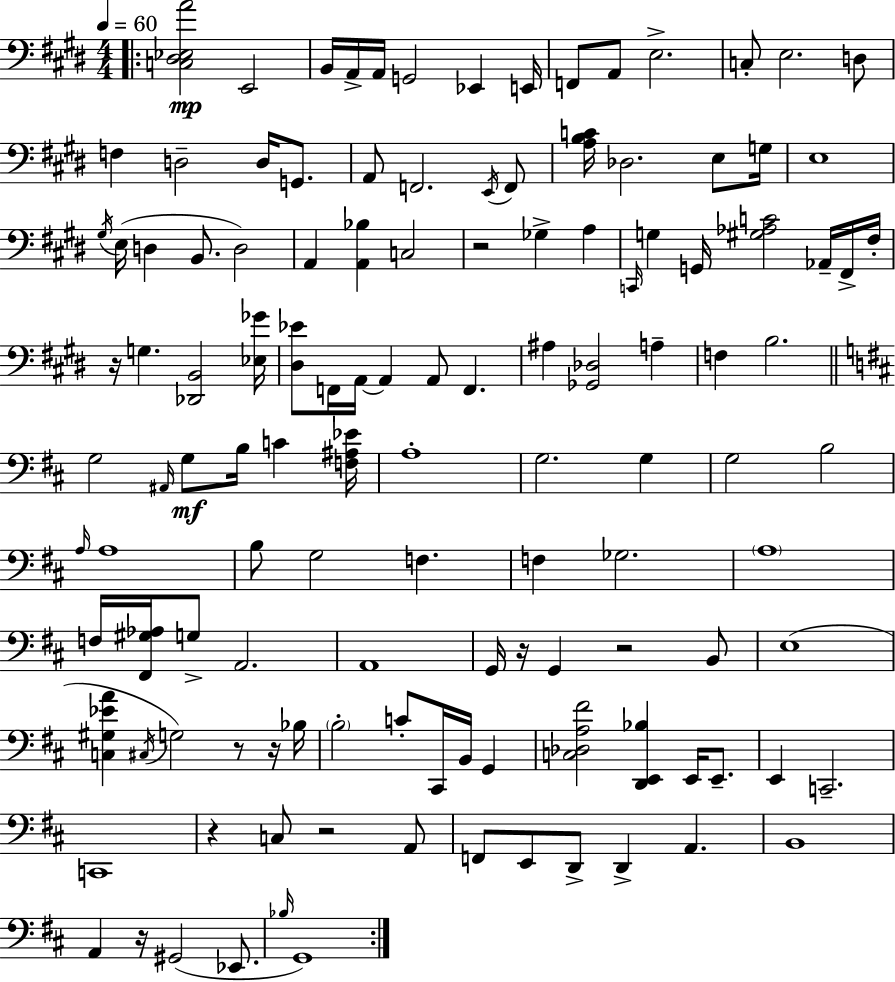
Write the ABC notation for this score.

X:1
T:
M:4/4
L:1/8
Q:1/4=60
K:E clef=bass
|: !mp![=C,D,_E,A]4 =E,,4 | B,,/2 !accent!A,,/2 A,,/2 =G,,4 _E,,2 =E,,/2 | =F,, A,, !accent!E,6 | .=C, E,6 =D, |
=F,2 !tenuto!=D,4 =D,/2 =G,,3/2 | A,, =F,,6 {/E,,/2} =F,, | [A,B,=C]/2 _D,6 E, =G,/2 | E,8 |
{/G,/2} (E,/2 =D,2 B,,3/2 =D,4) | A,,2 [A,,_B,]2 =C,4 | z4 !accent!_G,2 A,2 | {=C,,/2} =G,2 =G,,/2 [^G,_A,=C]4 !tenuto!_A,,/2 !accent!F,,/2 .F,/2 |
z/2 =G,3 [_D,,B,,]4 [_E,_G]/2 | [D,_E] =F,,/2 A,,/2- A,,2 A,, =F,,3 | ^A,2 [_G,,_D,]4 !tenuto!=A,2 | =F,2 B,6 ||
K:D clef=bass
G,4 {^A,,/2} !mf!G, B,/2 =C2 [=F,^A,_E]/2 | .A,8 | G,6 G,2 | G,4 B,4 |
{A,/2} A,8 | B, G,4 =F,3 | =F,2 _G,6 | A,8 |
=F,/2 [^F,,^G,_A,]/2 !accent!=G, =A,,6 | A,,8 | G,,/2 z/2 G,,2 z4 B,, | (E,8 |
[=C,^G,_EA]2 {/^C,/2} =G,4) z z/2 _B,/2 | .B,4 .=C ^C,,/2 B,,/2 G,,2 | [=C,_D,A,F]4 [=D,,E,,_B,]2 E,,/2 !tenuto!E,,3/2 | E,,2 !tenuto!=C,,6 |
=C,,8 | z2 =C, z4 A,, | =F,, E,, !accent!D,, !accent!D,,2 A,,3 | B,,8 |
A,,2 z/2 (^G,,4 _E,,3/2 | {_B,/2} G,,8) :|